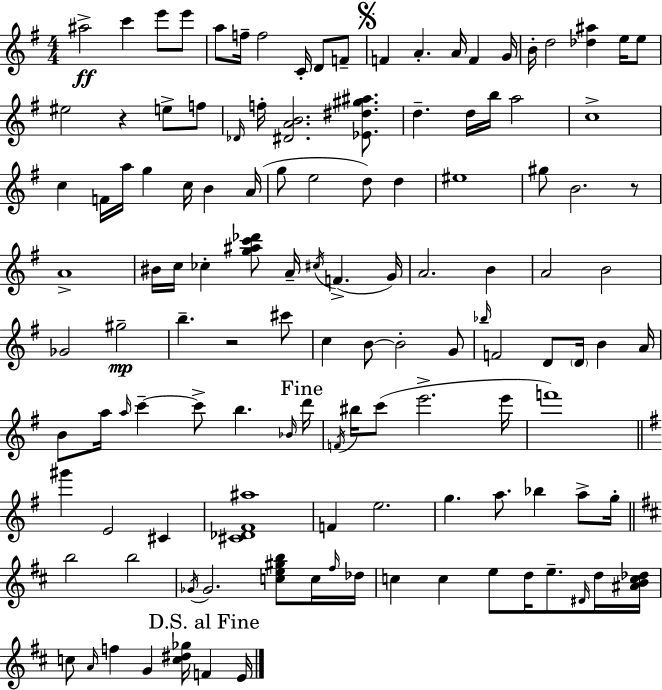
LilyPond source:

{
  \clef treble
  \numericTimeSignature
  \time 4/4
  \key g \major
  ais''2->\ff c'''4 e'''8 e'''8 | a''8 f''16-- f''2 c'16-. d'8 f'8-- | \mark \markup { \musicglyph "scripts.segno" } f'4 a'4.-. a'16 f'4 g'16 | b'16-. d''2 <des'' ais''>4 e''16 e''8 | \break eis''2 r4 e''8-> f''8 | \grace { des'16 } f''16-. <dis' a' b'>2. <ees' dis'' gis'' ais''>8. | d''4.-- d''16 b''16 a''2 | c''1-> | \break c''4 f'16 a''16 g''4 c''16 b'4 a'16( | g''8 e''2 d''8) d''4 | eis''1 | gis''8 b'2. r8 | \break a'1-> | bis'16 c''16 ces''4-. <g'' ais'' c''' des'''>8 a'16-- \acciaccatura { cis''16 }( f'4.-> g'16) | a'2. b'4 | a'2 b'2 | \break ges'2 gis''2--\mp | b''4.-- r2 cis'''8 | c''4 b'8~ b'2-. g'8 | \grace { bes''16 } f'2 d'8 \parenthesize d'16 b'4 a'16 | \break b'8 a''16 \grace { a''16 } c'''4--~ c'''8-> b''4. \grace { bes'16 } d'''16 | \once \override Score.RehearsalMark.break-visibility = #begin-of-line-invisible \once \override Score.RehearsalMark.self-alignment-X = #RIGHT \mark "Fine" \acciaccatura { f'16 } bis''16 c'''8( e'''2.-> e'''16 | f'''1) | \bar "||" \break \key g \major gis'''4 e'2 cis'4 | <cis' des' fis' ais''>1 | f'4 e''2. | g''4. a''8. bes''4 a''8-> g''16-. | \break \bar "||" \break \key b \minor b''2 b''2 | \acciaccatura { ges'16 } ges'2. <c'' e'' gis'' b''>8 c''16 \grace { fis''16 } des''16 | c''4 c''4 e''8 d''16 e''8.-- \grace { dis'16 } d''16 <ais' b' c'' des''>16 | c''8 \grace { a'16 } f''4 g'4 <c'' dis'' ges''>16 f'4 e'16 | \break \once \override Score.RehearsalMark.break-visibility = #begin-of-line-invisible \once \override Score.RehearsalMark.self-alignment-X = #RIGHT \mark "D.S. al Fine" \bar "|."
}